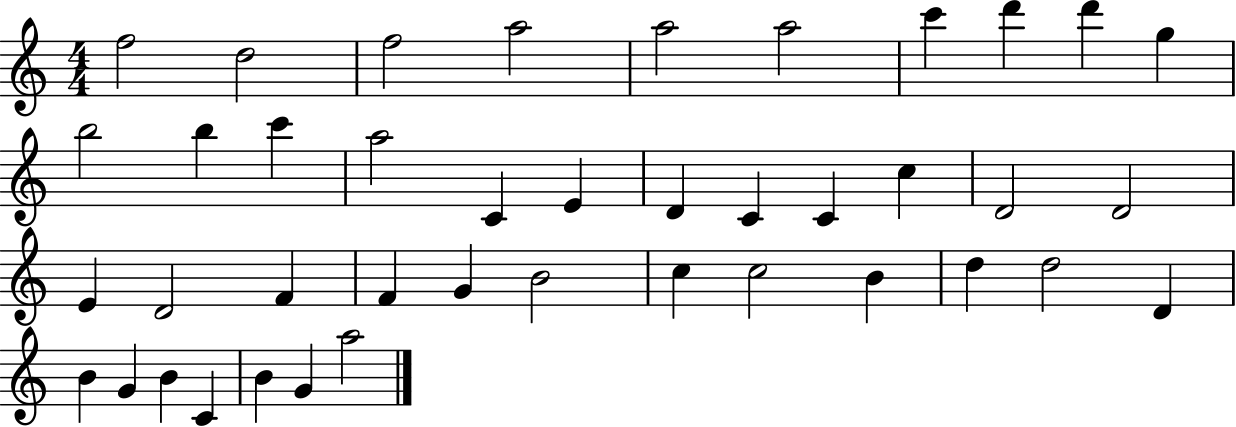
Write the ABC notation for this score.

X:1
T:
M:4/4
L:1/8
K:C
f4 d4 | f4 a4 | a4 a4 | c'2 d'2 d'2 g2 |
b4 b2 c'2 | a4 C2 E2 | D2 C2 C2 c2 | D4 D4 |
E2 D4 F2 | F2 G2 B4 | c2 c4 B2 | d2 d4 D2 |
B2 G2 B2 C2 | B2 G2 a4 |]